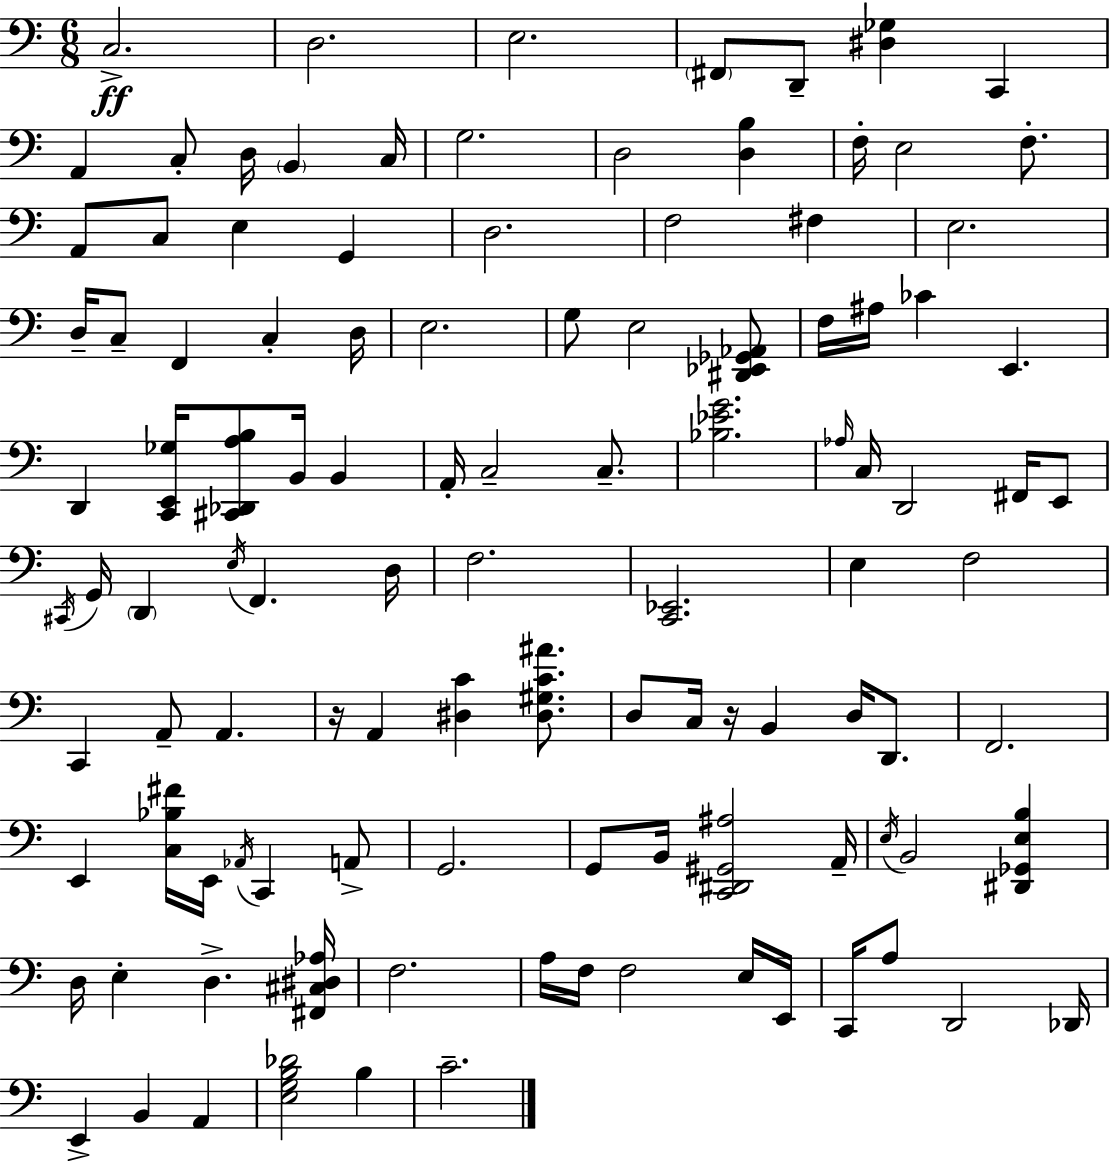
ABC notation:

X:1
T:
M:6/8
L:1/8
K:Am clef=bass
!ff!!accent!C,6 | D,6 | E,6 | ^F,, !tenuto!D,, [^D,_G,]2 C,,2 |
A,,2 .C, D,/2 B,,2 C,/2 | G,6 | D,4 [D,B,]2 | .F,/2 E,4 .F,3/2 |
A,, C, E,2 G,,2 | D,6 | F,4 ^F,2 | E,6 |
!tenuto!D,/2 !tenuto!C, F,,2 .C,2 D,/2 | E,6 | G, E,4 [^D,,_E,,_G,,_A,,] | F,/2 ^A,/2 _C2 E,,3 |
D,,2 [C,,E,,_G,]/2 [^C,,_D,,A,B,] B,,/2 B,,2 | .A,,/2 !tenuto!C,4 !tenuto!C,3/2 | [_B,_EG]6 | {_A,/2} C,/2 D,,4 ^F,,/2 E,, |
{/^C,,/2} G,,/2 D,,2 {/E,/2} F,,3 D,/2 | F,6 | [C,,_E,,]6 | E,2 F,4 |
C,,2 !tenuto!A,, A,,3 | z/2 A,,2 [^D,C]2 [^D,^G,C^A]3/2 | D, C,/2 z/2 B,,2 D,/2 D,,3/2 | F,,6 |
E,,2 [C,_B,^F]/2 E,,/2 {/_A,,/2} C,,2 !accent!=A,, | G,,6 | G,, B,,/2 [C,,^D,,^G,,^A,]4 !tenuto!=A,,/2 | {/E,/2} B,,4 [^D,,_G,,E,B,]2 |
D,/2 .E,2 !accent!D,3 [^F,,^C,^D,_A,]/2 | F,6 | A,/2 F,/2 F,4 E,/2 E,,/2 | C,,/2 A, D,,4 _D,,/2 |
!accent!E,,2 B,,2 A,,2 | [E,G,B,_D]4 B,2 | !tenuto!C6 |]